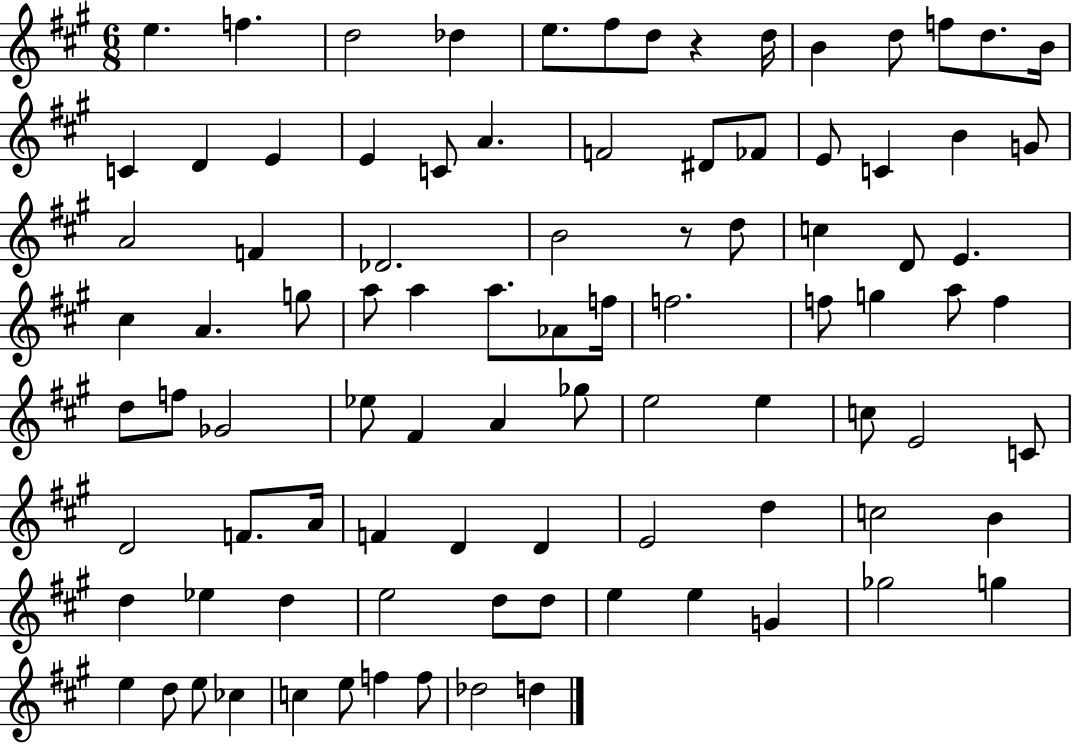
X:1
T:
M:6/8
L:1/8
K:A
e3 =f3 | d4 _d2 | e3/2 f d z2 d/2 | B2 d =f d3/2 B/2 |
=C2 D2 E2 | E2 =C A3 | =F4 ^D _F | E =C2 B2 =G |
A4 =F2 | _D6 | B4 z d | =c2 D E3 |
c2 A3 =g | a a2 a3/2 _A =f/2 | =f6 | =f =g2 a =f2 |
d =f _G4 | _e F2 A2 _g | e4 e2 | =c E4 =C |
D4 =F3/2 A/2 | =F2 D2 D2 | E4 d2 | =c4 B2 |
d2 _e2 d2 | e4 d d | e2 e2 =G2 | _g4 =g2 |
e2 d e _c2 | =c2 e =f2 =f | _d4 =d2 |]